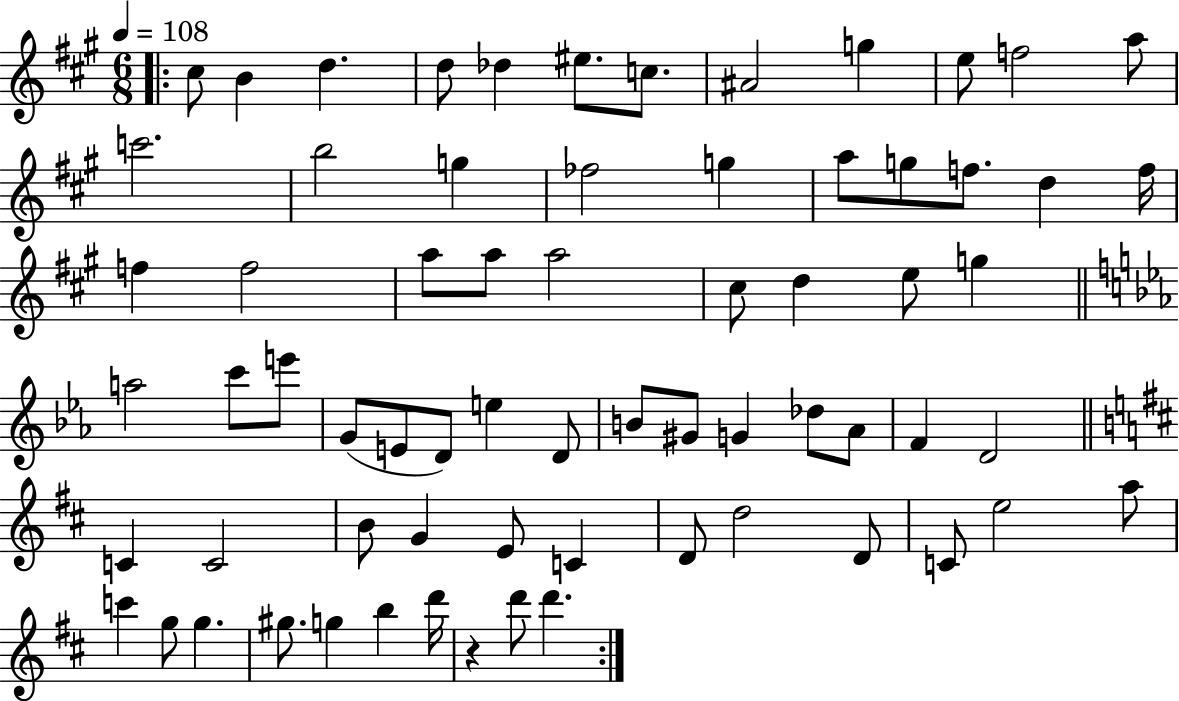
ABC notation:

X:1
T:
M:6/8
L:1/8
Q:1/4=108
K:A
|: c B2 d3 | d _d2 ^e3/2 =c3/2 | ^A4 =g2 | e =f4 a |
=c'6 | b4 =g2 | _f4 =g2 | a =g =f3/2 d2 =f/2 |
=f2 =f4 | a a a4 | c d2 e =g2 ||
K:Cm
=a4 c' =e' | (G =E D) =e2 D | =B ^G =G2 _d A | F2 D4 ||
K:D
=C2 =C4 | B G2 E =C2 | D d4 D | =C e4 a |
=c'2 g g3 | ^g3/2 =g2 b2 d'/2 | z2 d' d'3 :|